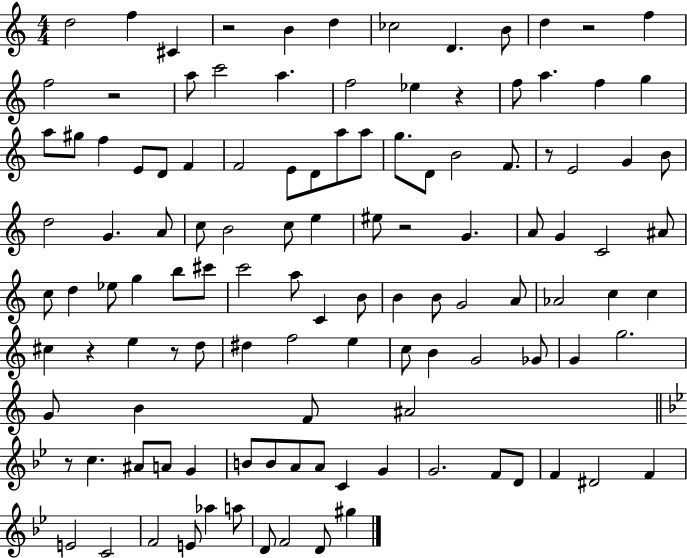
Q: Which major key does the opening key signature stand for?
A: C major